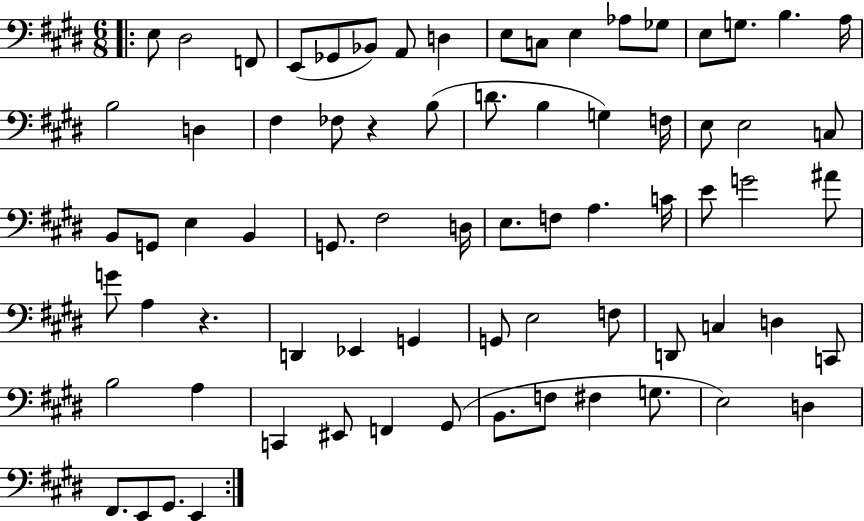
X:1
T:
M:6/8
L:1/8
K:E clef=bass
|: E, D,4 =F,, | (E,, _G,, _B,,) A,, =D,2 | E, =C, E,2 _A, _G, | E, =G,3/2 B,3 A,/2 |
B,4 =D,2 | F,2 _F, z2 (B, | =D3/2 B,2 =G,2) =F,/2 | E, E,4 =C, |
B,, =G,, E,2 B,,2 | =G,,3/2 F,4 =D,/2 | E,3/2 =F, A,3 =C/2 | E =G4 ^A |
=G A,2 z3 | =D,,2 _E,,2 =G,,2 | =G,, E,4 =F, | =D,, =C,2 =D,2 =C,, |
B,4 A,2 | =C,,2 ^E,, =F,,2 (G,, | B,,3/2 =F, ^F,2 =G,3/2 | E,4) =D,2 |
F,,3/2 E,, G,,3/2 E,,2 :|